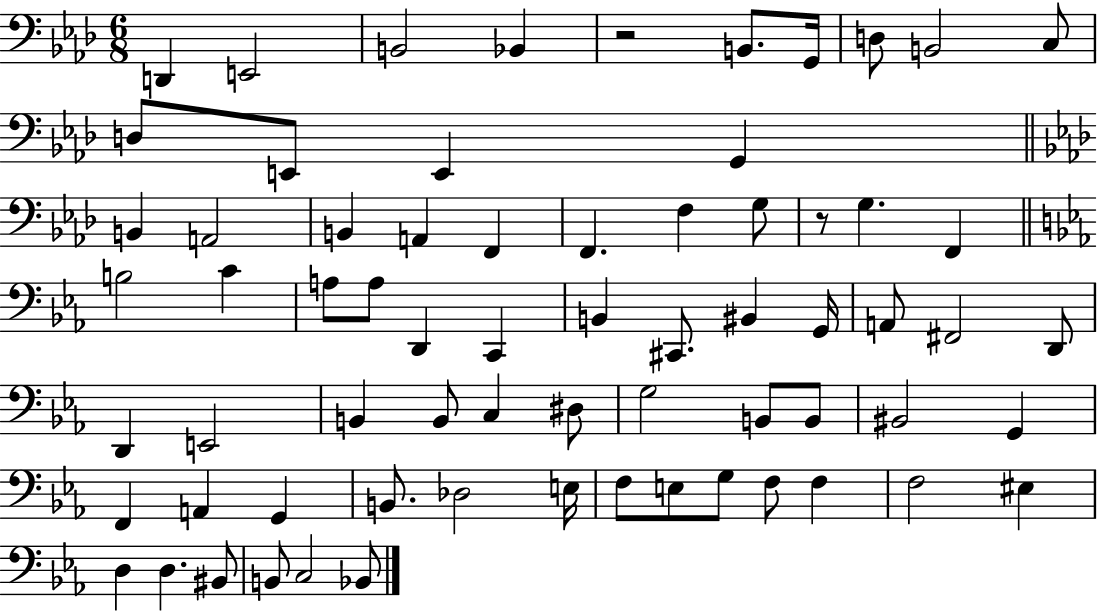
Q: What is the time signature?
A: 6/8